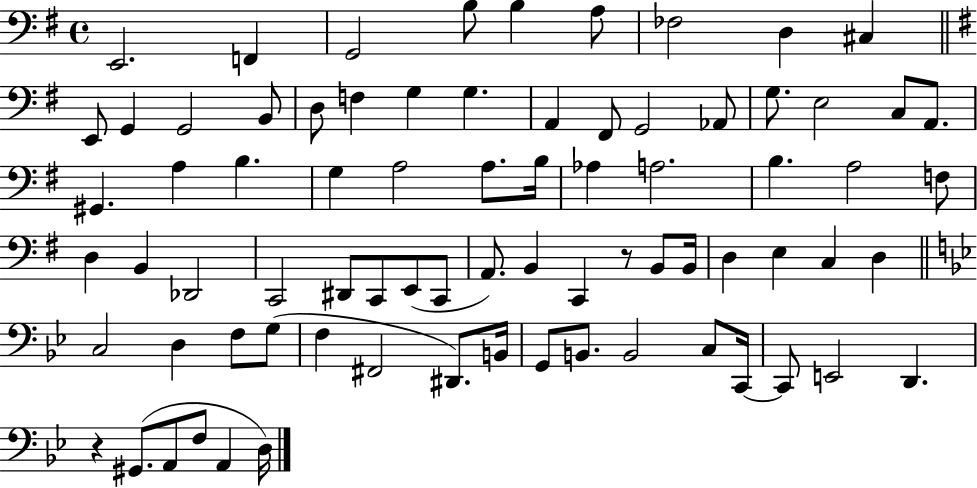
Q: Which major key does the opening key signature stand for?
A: G major